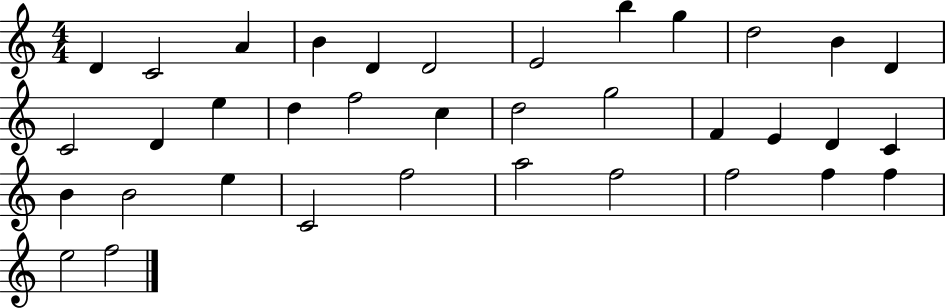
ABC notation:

X:1
T:
M:4/4
L:1/8
K:C
D2 C4 A2 | B2 D2 D4 | E4 b2 g2 | d4 B2 D2 |
C4 D2 e2 | d2 f4 c2 | d4 g4 | F2 E2 D2 C2 |
B2 B4 e2 | C4 f4 | a4 f4 | f4 f2 f2 |
e4 f4 |]